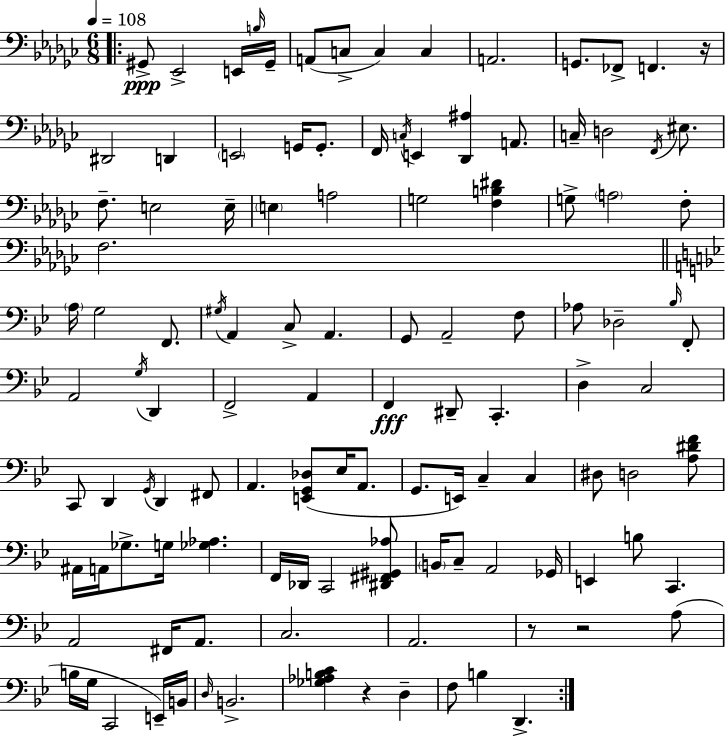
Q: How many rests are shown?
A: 4